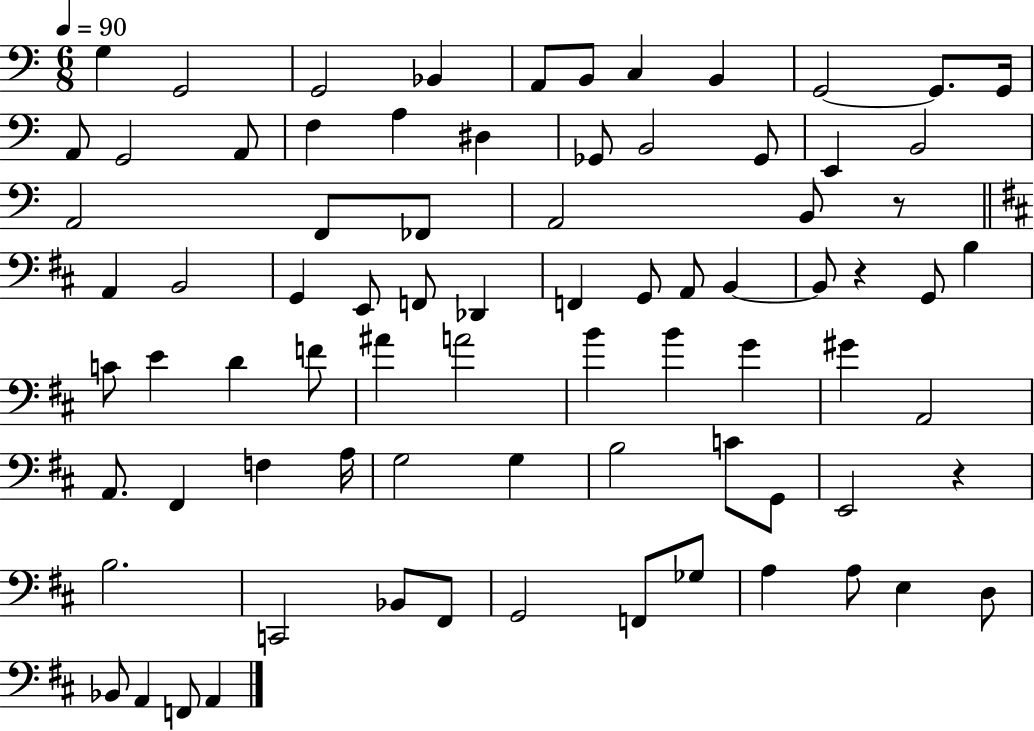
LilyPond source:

{
  \clef bass
  \numericTimeSignature
  \time 6/8
  \key c \major
  \tempo 4 = 90
  g4 g,2 | g,2 bes,4 | a,8 b,8 c4 b,4 | g,2~ g,8. g,16 | \break a,8 g,2 a,8 | f4 a4 dis4 | ges,8 b,2 ges,8 | e,4 b,2 | \break a,2 f,8 fes,8 | a,2 b,8 r8 | \bar "||" \break \key d \major a,4 b,2 | g,4 e,8 f,8 des,4 | f,4 g,8 a,8 b,4~ | b,8 r4 g,8 b4 | \break c'8 e'4 d'4 f'8 | ais'4 a'2 | b'4 b'4 g'4 | gis'4 a,2 | \break a,8. fis,4 f4 a16 | g2 g4 | b2 c'8 g,8 | e,2 r4 | \break b2. | c,2 bes,8 fis,8 | g,2 f,8 ges8 | a4 a8 e4 d8 | \break bes,8 a,4 f,8 a,4 | \bar "|."
}